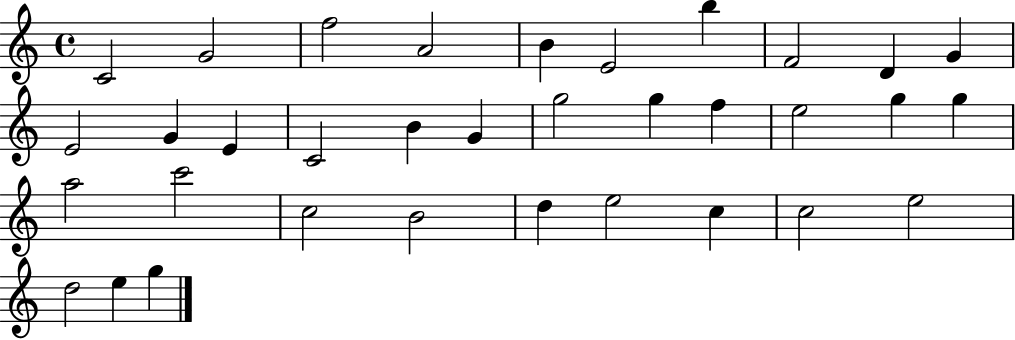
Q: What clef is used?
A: treble